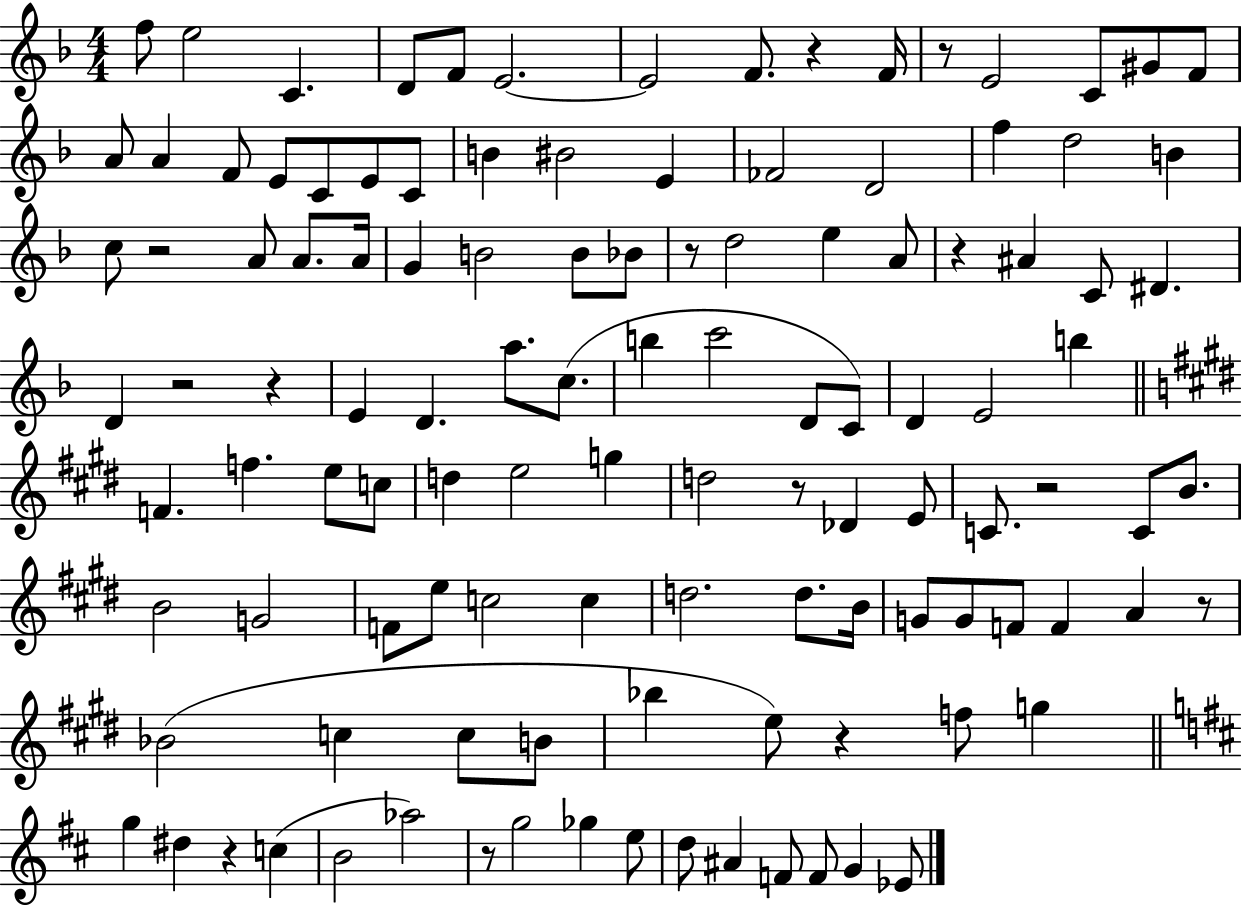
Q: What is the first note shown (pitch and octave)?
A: F5